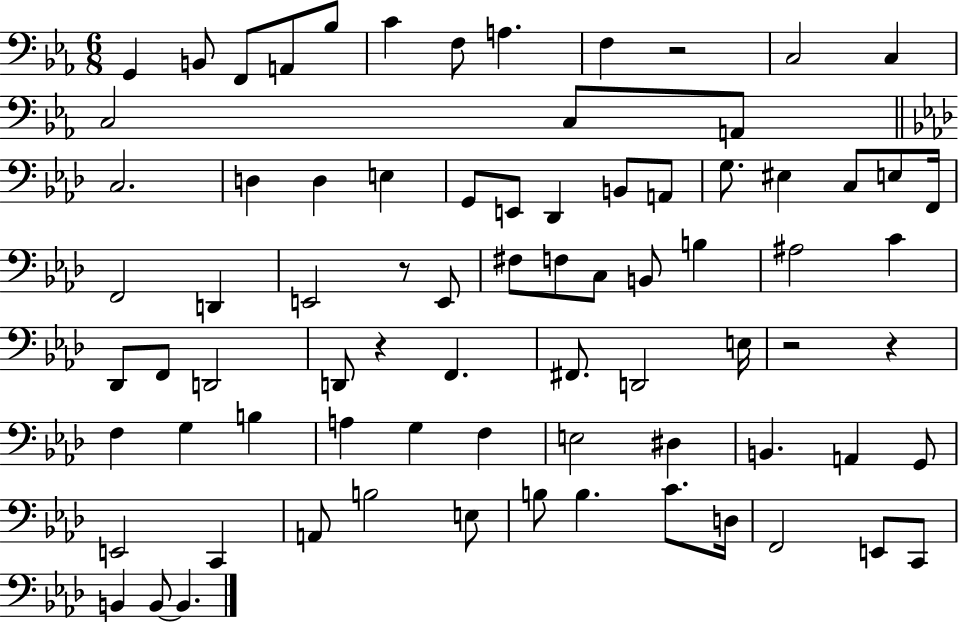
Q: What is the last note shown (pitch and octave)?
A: B2